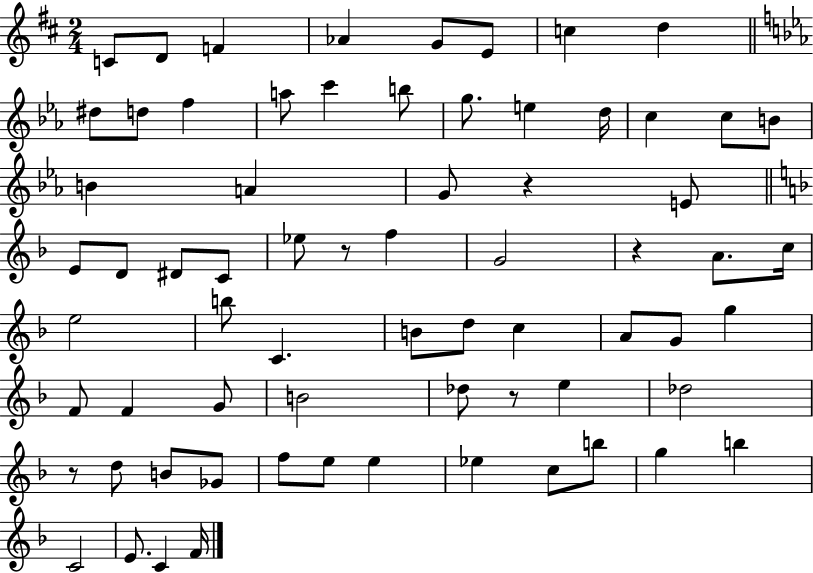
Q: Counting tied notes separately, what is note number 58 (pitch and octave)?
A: B5